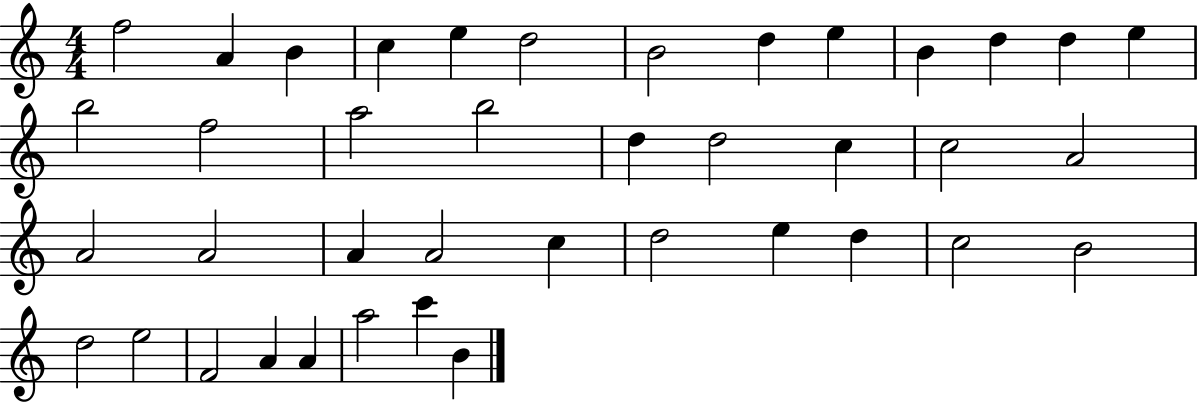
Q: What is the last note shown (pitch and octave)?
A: B4